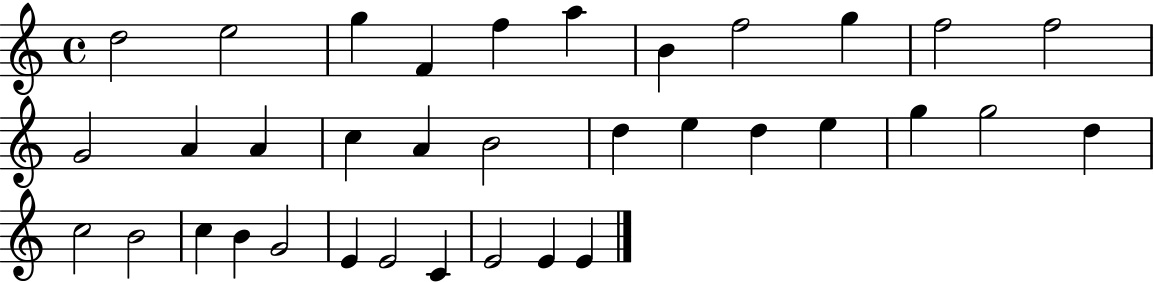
D5/h E5/h G5/q F4/q F5/q A5/q B4/q F5/h G5/q F5/h F5/h G4/h A4/q A4/q C5/q A4/q B4/h D5/q E5/q D5/q E5/q G5/q G5/h D5/q C5/h B4/h C5/q B4/q G4/h E4/q E4/h C4/q E4/h E4/q E4/q